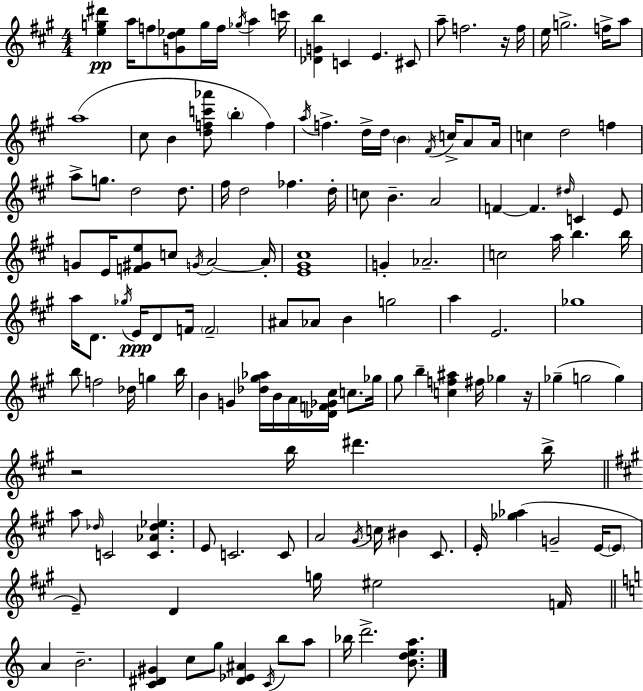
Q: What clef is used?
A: treble